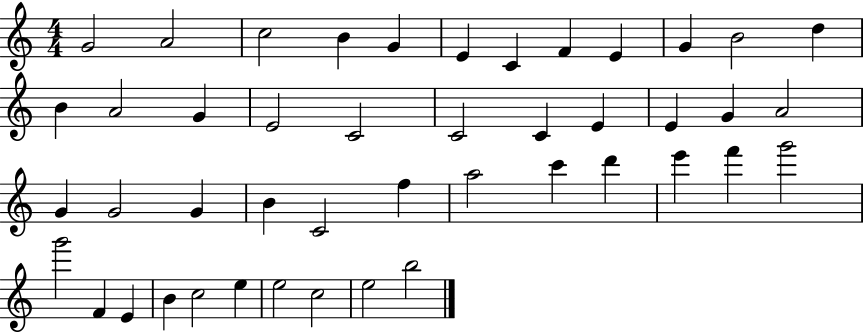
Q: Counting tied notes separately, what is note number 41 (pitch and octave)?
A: E5